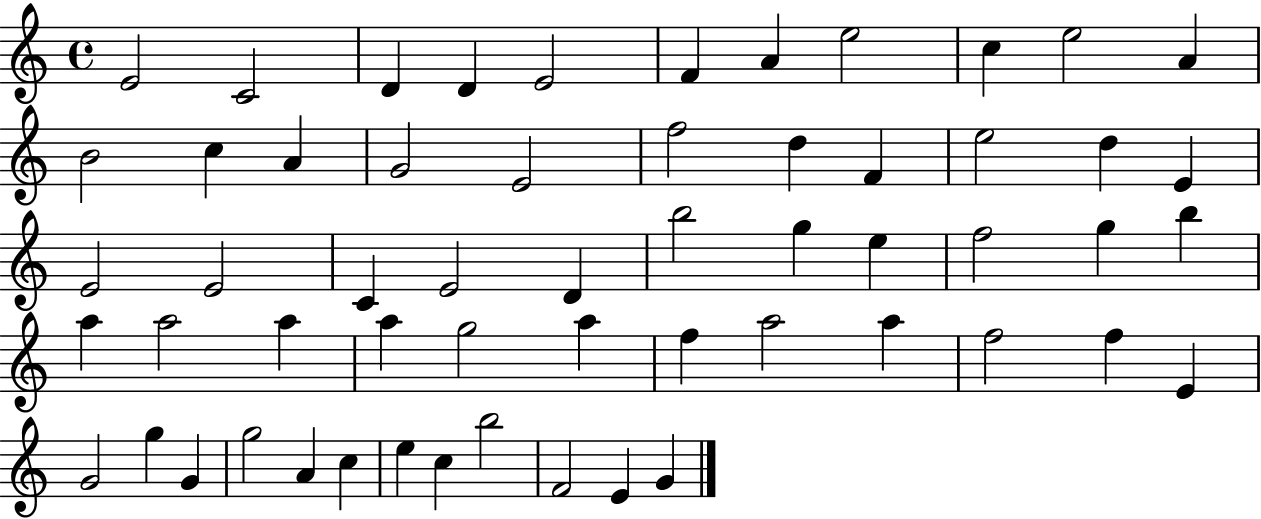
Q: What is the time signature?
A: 4/4